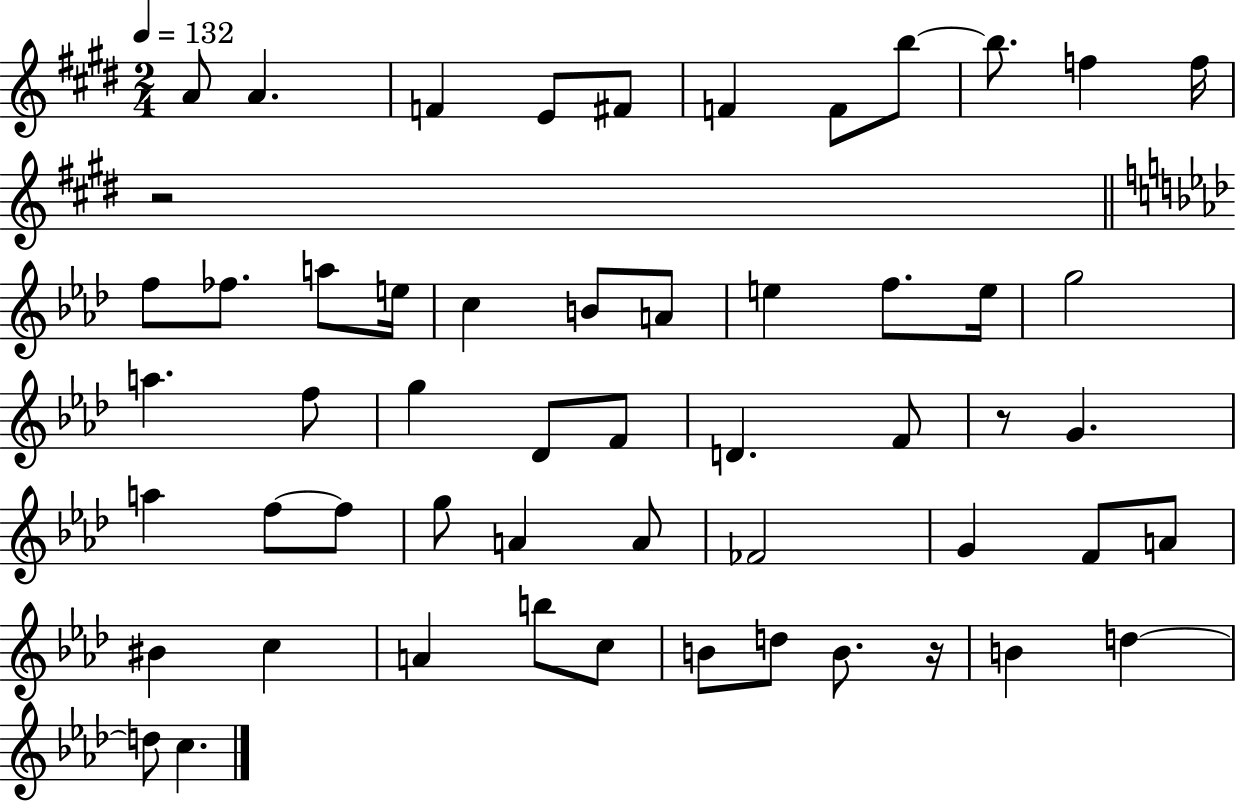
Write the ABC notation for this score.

X:1
T:
M:2/4
L:1/8
Q:1/4=132
K:E
A A3 | =F2 E ^F | =F2 =F b- | b3/2 =f2 =f/2 |
z4 ||
K:Fm
f _f3/2 =a =e/2 | c2 =B =A | =e2 f3/2 =e/2 | g4 |
=a3 f | g2 D F | =D3 F | z G3 |
=a2 f- f | g =A2 =A | _F4 | G2 F =A |
^B2 c2 | =A2 =b c | =B =d =B3/2 z/2 | =B2 =d2- |
=d c3 |]